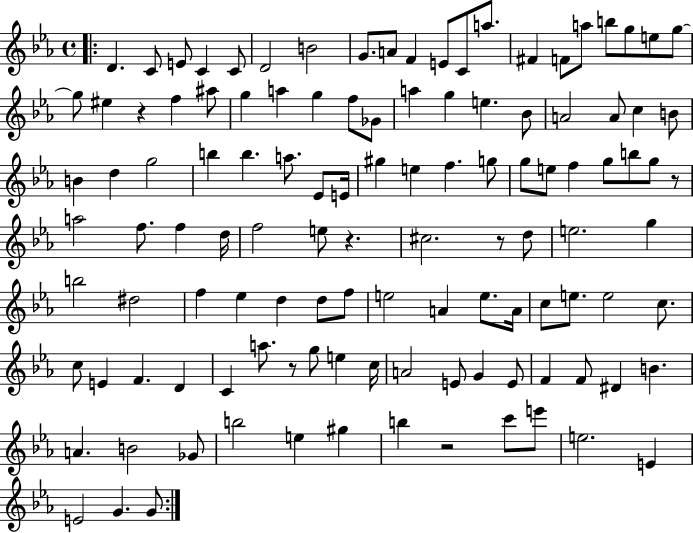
X:1
T:
M:C
L:1/8
K:Eb
|: D3 C =E C2 C | D4 =B4 | G3/2 =A F2 =E C =a3/2 | ^F2 =F =a =b g =e g- |
g ^e2 z2 f2 ^a | g2 =a2 g2 f _G | =a2 g2 =e3 B | =A4 =A c2 =B |
=B2 d2 g4 | =b2 =b3 =a3/2 E =E/2 | ^g2 =e2 f3 =g | g =e f2 g =b g z |
=a4 f3/2 f2 d/2 | f4 =e z3 | ^c6 z d | =e6 g2 |
=b4 ^d4 | f2 e2 d2 d f | =e4 =A2 =e3/2 =A/2 | c =e3/2 =e4 c3/2 |
c =E2 F3 D2 | C2 =a3/2 z g =e2 c/2 | =A4 =E G2 =E | F2 F ^D2 =B3 |
=A3 =B4 _G | =b4 =e2 ^g2 | =b2 z4 c' =e' | =e6 =E2 |
=E4 G3 G :|